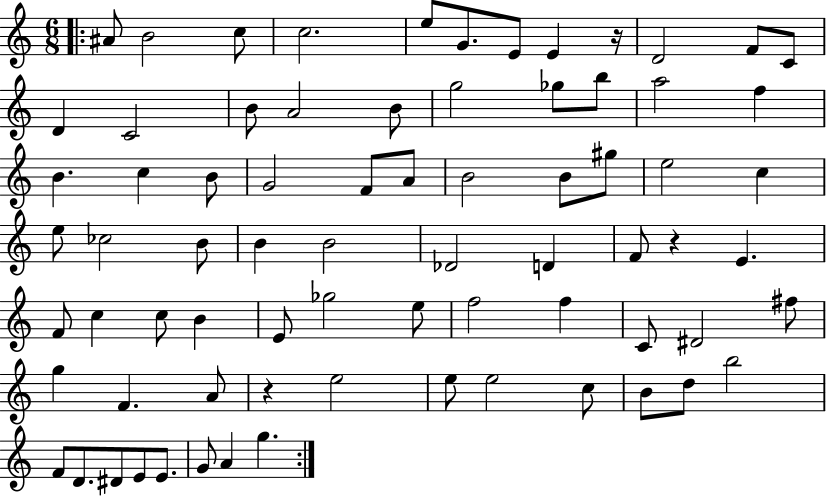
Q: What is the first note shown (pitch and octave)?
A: A#4